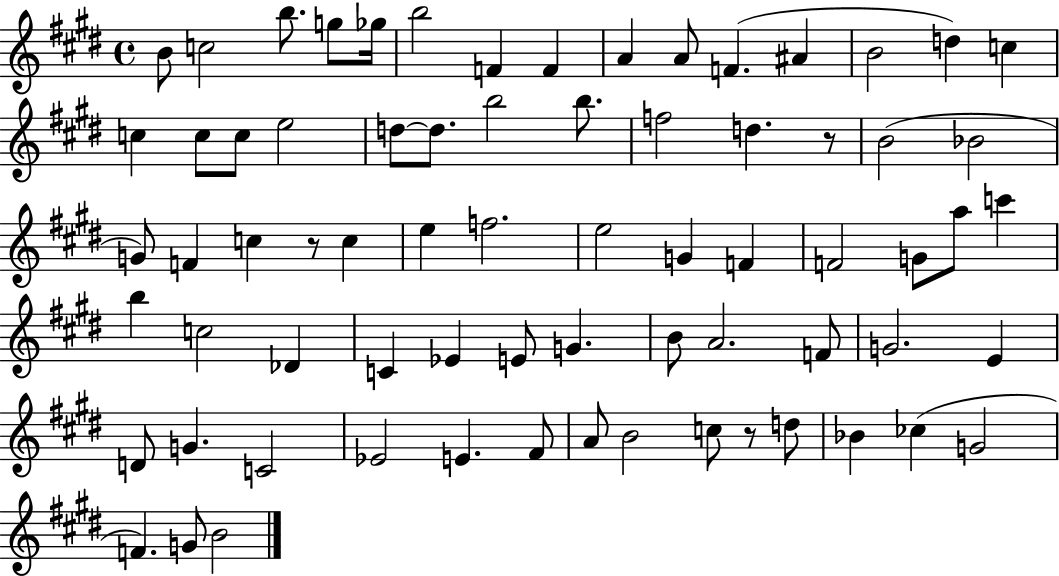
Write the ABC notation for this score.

X:1
T:
M:C
L:1/8
K:E
B =c4 b3/2 =g _g/2 | b4 =F2 =F2 | A2 A (=F3 ^A2 | B4 =d2) =c2 |
=c2 =c =c e4 | =d- =d3/2 b4 b3/2 | =f4 =d3 z | (B4 _B4 |
=G) =F2 =c2 z =c2 | e2 =f6 | e4 =G2 =F2 | =F4 =G a =c'2 |
b2 =c4 _D2 | =C2 _E2 =E =G3 | B A6 =F | =G6 E2 |
=D =G3 =C4 | _E4 =E3 F | A B4 =c z =d | _B2 (_c2 =G4 |
=F3) =G B4 |]